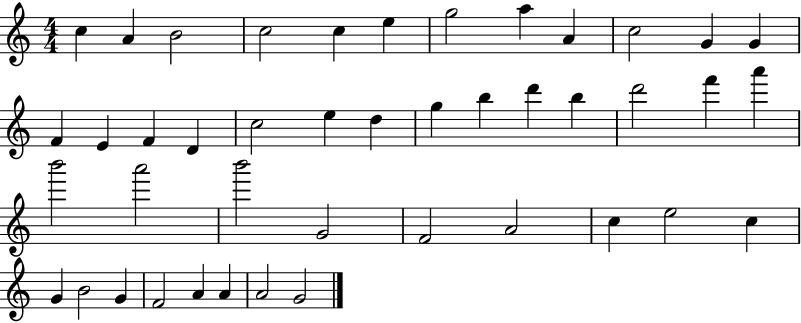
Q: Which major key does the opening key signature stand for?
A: C major